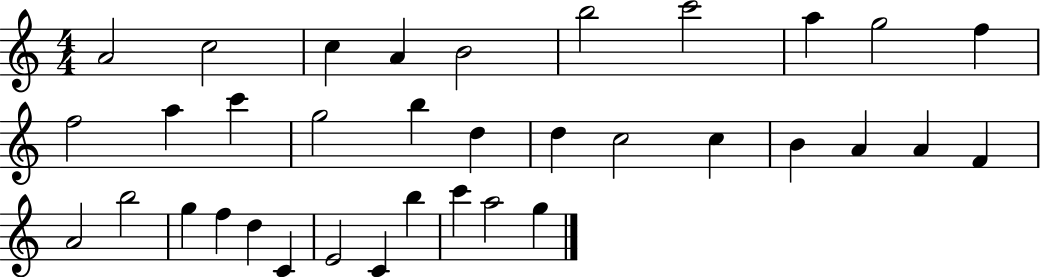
{
  \clef treble
  \numericTimeSignature
  \time 4/4
  \key c \major
  a'2 c''2 | c''4 a'4 b'2 | b''2 c'''2 | a''4 g''2 f''4 | \break f''2 a''4 c'''4 | g''2 b''4 d''4 | d''4 c''2 c''4 | b'4 a'4 a'4 f'4 | \break a'2 b''2 | g''4 f''4 d''4 c'4 | e'2 c'4 b''4 | c'''4 a''2 g''4 | \break \bar "|."
}